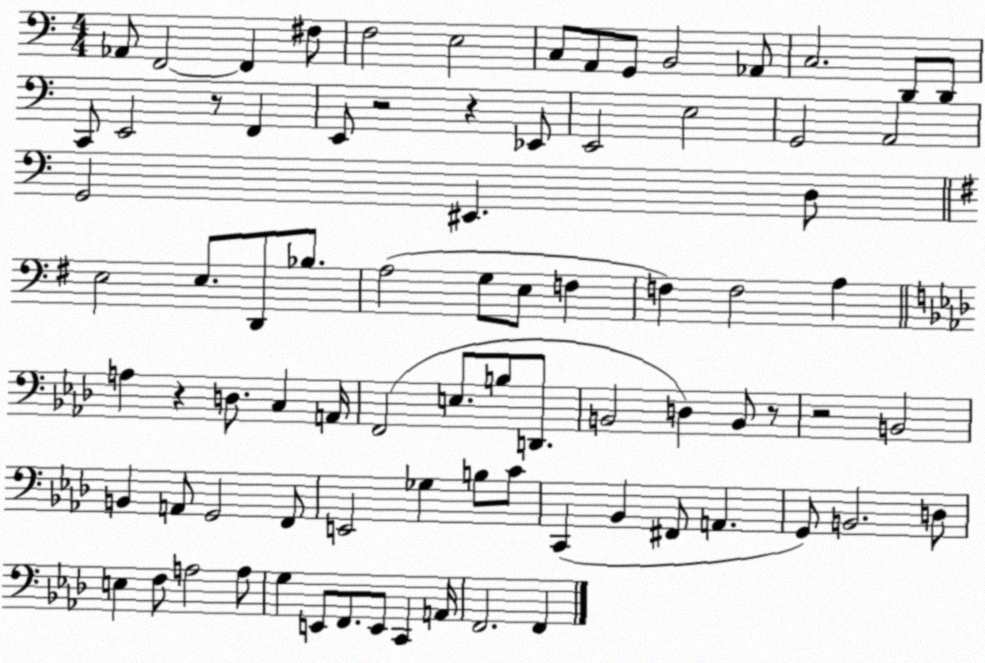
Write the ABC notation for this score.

X:1
T:
M:4/4
L:1/8
K:C clef=bass
_A,, F,,4- F,,2 ^F, | F,4 E,4 | C, A,, G,, B,,4 _A,, | C,6 D,, D,, |
C,, E,,4 z F,,2 | E,, z4 z2 _E,, | E,,4 E,4 | G,,4 A,,4 |
G,,4 ^E,,3 D, ||
K:Em clef=bass
E,4 E,3/2 D,, _B,3/2 | (A,4 G, E, =F,2 | =F,2) =F,4 A,2 ||
K:Ab clef=bass
=A,2 z2 =D,3/2 C,2 =A,,/2 | (F,,4 =E,3/2 =B, =D,,3/2 | =B,,4 =D,2) =B,, z | z4 =B,,4 |
=B,,2 =A,, G,,4 F,, | =E,,4 _G,2 =B, C | (C,,2 B,,2 ^F,, =A,,3 | G,,) =B,,6 =D, |
=E,2 F, =A,4 =A, | G,2 =E,, F,,3/2 =E,, C,,2 =A,,/2 | F,,6 F,,2 |]